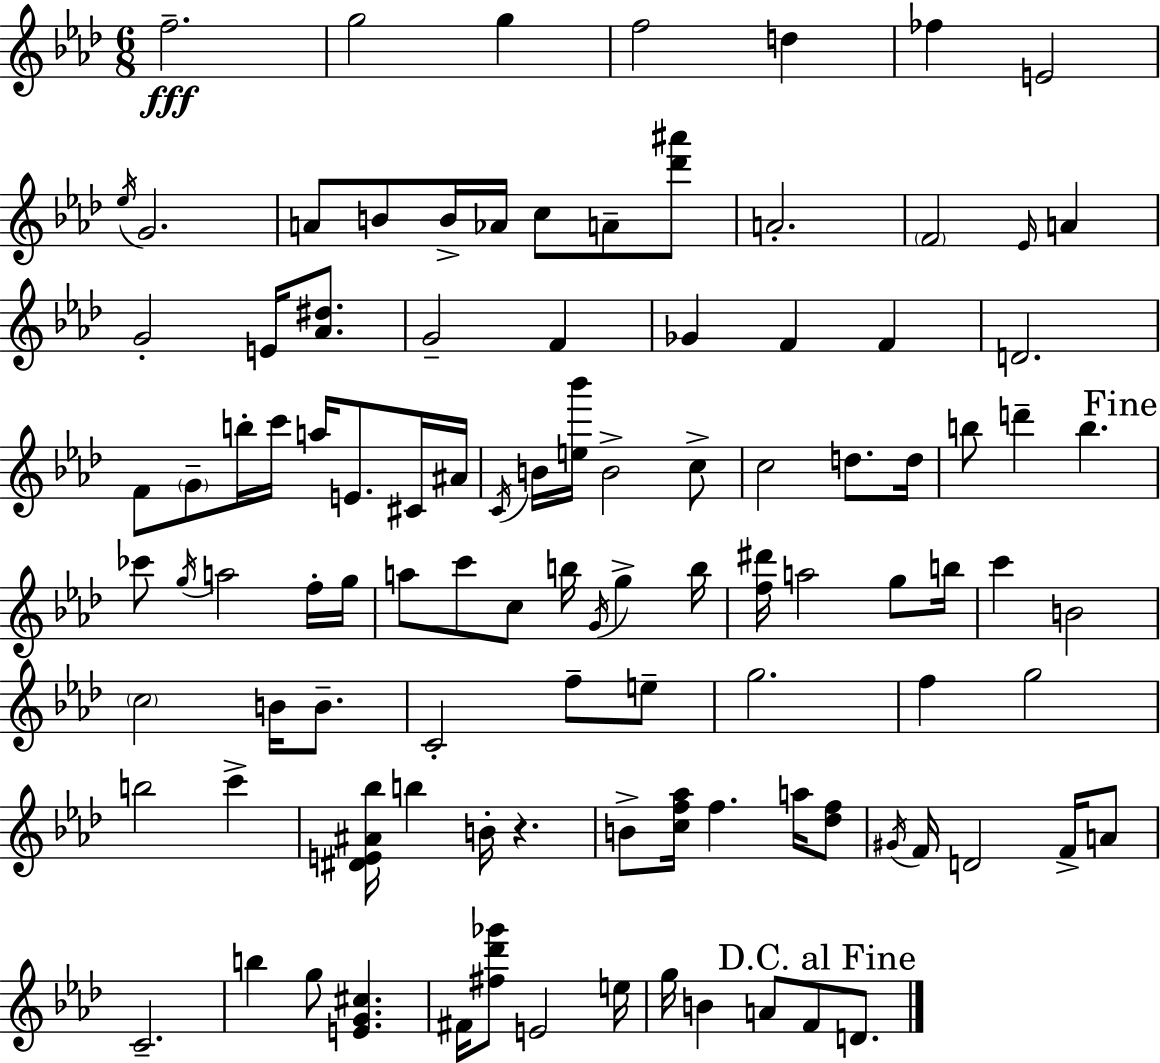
F5/h. G5/h G5/q F5/h D5/q Fb5/q E4/h {Eb5/s} G4/h. A4/e B4/e B4/s Ab4/s C5/e A4/e [Db6,A#6]/e A4/h. F4/h {Eb4/s} A4/q G4/h E4/s [Ab4,D#5]/e. G4/h F4/q Gb4/q F4/q F4/q D4/h. F4/e G4/e B5/s C6/s A5/s E4/e. C#4/s A#4/s {C4/s} B4/s [E5,Bb6]/s B4/h C5/e C5/h D5/e. D5/s B5/e D6/q B5/q. Cb6/e {G5/s} A5/h F5/s G5/s A5/e C6/e C5/e B5/s {G4/s} G5/q B5/s [F5,D#6]/s A5/h G5/e B5/s C6/q B4/h C5/h B4/s B4/e. C4/h F5/e E5/e G5/h. F5/q G5/h B5/h C6/q [D#4,E4,A#4,Bb5]/s B5/q B4/s R/q. B4/e [C5,F5,Ab5]/s F5/q. A5/s [Db5,F5]/e {G#4/s} F4/s D4/h F4/s A4/e C4/h. B5/q G5/e [E4,G4,C#5]/q. F#4/s [F#5,Db6,Gb6]/e E4/h E5/s G5/s B4/q A4/e F4/e D4/e.